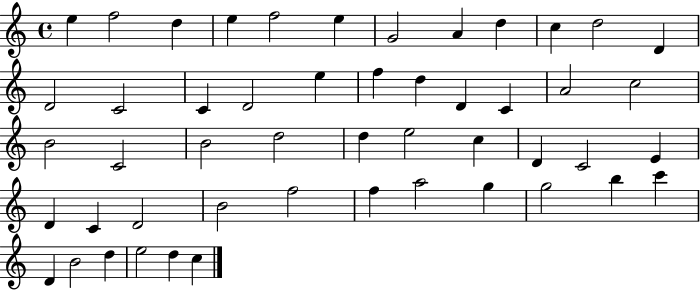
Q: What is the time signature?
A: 4/4